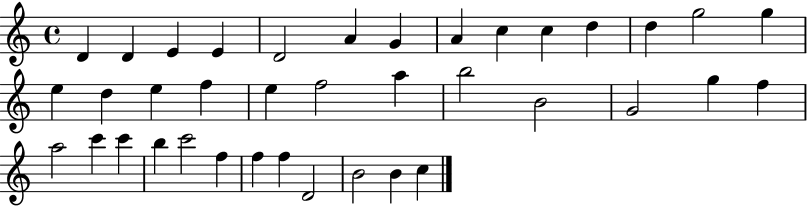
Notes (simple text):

D4/q D4/q E4/q E4/q D4/h A4/q G4/q A4/q C5/q C5/q D5/q D5/q G5/h G5/q E5/q D5/q E5/q F5/q E5/q F5/h A5/q B5/h B4/h G4/h G5/q F5/q A5/h C6/q C6/q B5/q C6/h F5/q F5/q F5/q D4/h B4/h B4/q C5/q